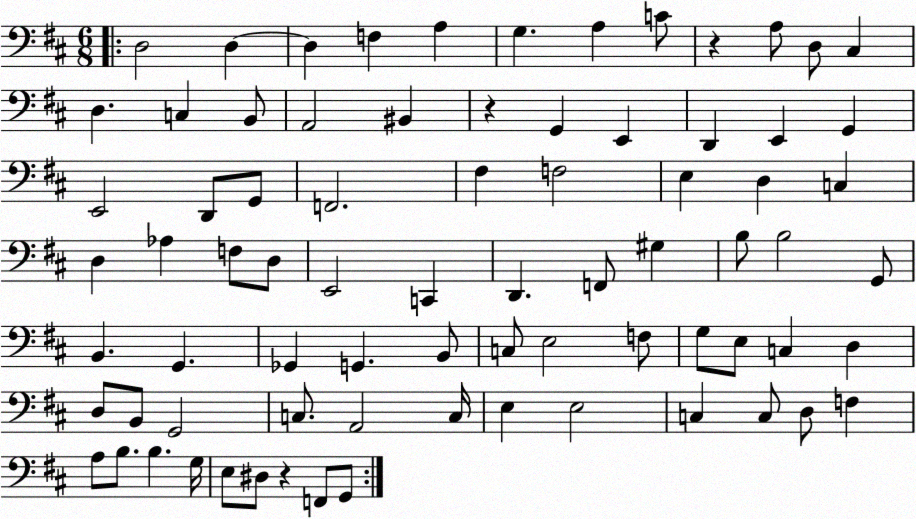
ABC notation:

X:1
T:
M:6/8
L:1/8
K:D clef=bass
|: D,4 D,2- | D,2 =F,2 A,2 | G,3 A,2 =C | z2 A, D, C,2 |
D,3 =C,2 B,, | A,,4 ^B,,2 | z2 G,,2 E,,2 | D,,2 E,,2 G,,2 |
E,,4 D,, G,, | =F,,6 | F,2 =F,4 | E,2 D,2 =C,2 |
D,2 _A,2 =F, D, | E,,4 =C,,2 | D,,3 =F,, ^G,2 | B, B,4 G,, |
B,,3 G,,3 | _G,,2 =G,,3 B,, | =C, E,4 =F, | G, E, =C,2 D,2 |
D, B,, G,,4 | =C,3/2 A,,4 =C,/2 | E,2 E,4 | =C,2 =C, D, =F,2 |
A, B,3/2 B,3 G,/2 | E, ^D, z2 =F,, G,, :|